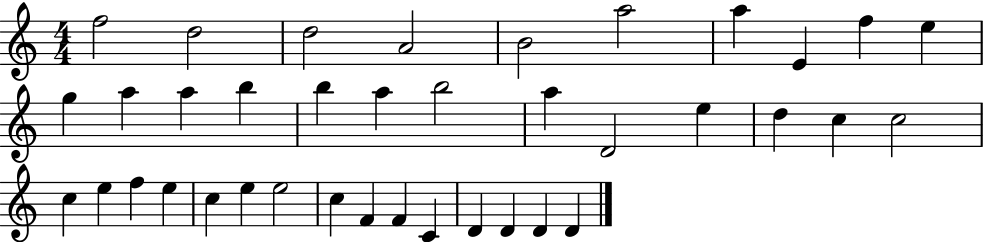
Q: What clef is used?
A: treble